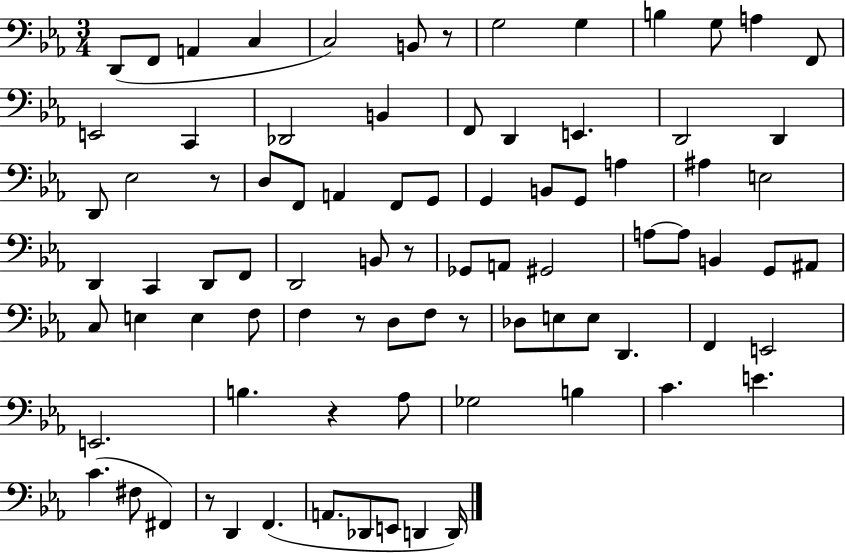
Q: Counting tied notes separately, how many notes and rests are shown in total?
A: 85